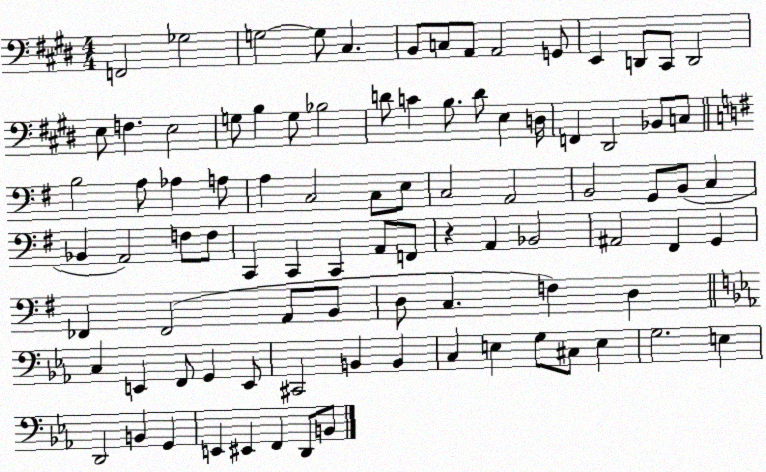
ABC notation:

X:1
T:
M:4/4
L:1/8
K:E clef=bass
=F,,4 _G,4 | =G,4- =G, C,3 | B,, =C, A,, A,,4 =G,, | E,,2 =D,, C,, =D,,4 |
E, =F,3 E,4 | =G, B,2 =G, _B,4 | =D =C2 B,3/2 =D E,2 =D,/2 | =F,,2 D,,4 _B,, =C, ||
K:G clef=bass
B,4 A, _A,2 =A, | A,2 C,4 C, E, | C,4 A,,4 | B,,4 G,, (B,, C,2 |
_B,,2 A,,4) =F, =F, | C,,2 C,,2 C,,2 A,, =F,, | z2 A,,2 _B,,4 | ^A,,4 F,,2 G,,2 |
_F,,2 (_F,,4 A,, B,, | D, C,3 =F,2) D,2 ||
K:Eb clef=bass
C,2 =E,,2 F,, G,,2 =E,, | ^C,,4 =B,,2 =B,,2 | C,2 =E,2 G, ^C, =E,2 | G,6 =E,2 |
D,,4 =B,,2 G,,2 | =E,,2 ^E,,2 F,,2 D,, =B,, |]